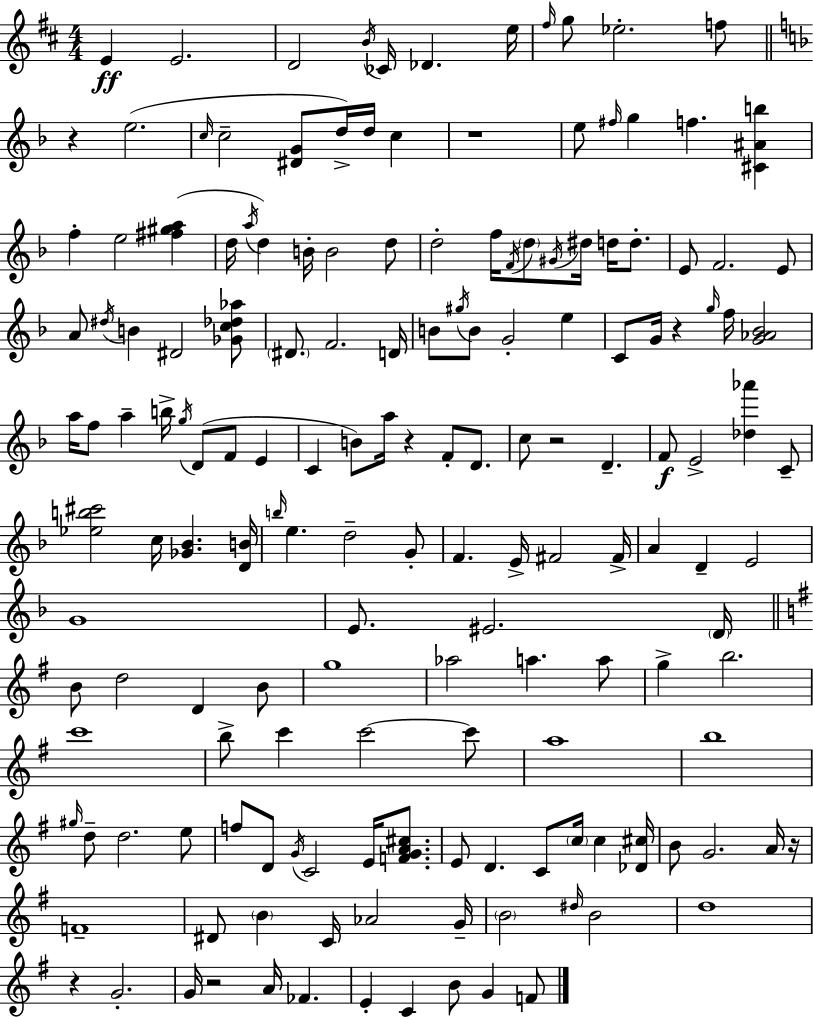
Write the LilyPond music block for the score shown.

{
  \clef treble
  \numericTimeSignature
  \time 4/4
  \key d \major
  e'4\ff e'2. | d'2 \acciaccatura { b'16 } ces'16 des'4. e''16 | \grace { fis''16 } g''8 ees''2.-. f''8 | \bar "||" \break \key f \major r4 e''2.( | \grace { c''16 } c''2-- <dis' g'>8 d''16->) d''16 c''4 | r1 | e''8 \grace { fis''16 } g''4 f''4. <cis' ais' b''>4 | \break f''4-. e''2 <fis'' gis'' a''>4( | d''16 \acciaccatura { a''16 }) d''4 b'16-. b'2 d''8 | d''2-. f''16 \acciaccatura { f'16 } \parenthesize d''8 \acciaccatura { gis'16 } dis''16 d''16 d''8.-. | e'8 f'2. e'8 | \break a'8 \acciaccatura { dis''16 } b'4 dis'2 <ges' c'' des'' aes''>8 | \parenthesize dis'8. f'2. d'16 | b'8 \acciaccatura { gis''16 } b'8 g'2-. e''4 | c'8 g'16 r4 \grace { g''16 } f''16 <g' aes' bes'>2 | \break a''16 f''8 a''4-- b''16-> \acciaccatura { g''16 }( d'8 f'8 e'4 | c'4 b'8) a''16 r4 f'8-. d'8. | c''8 r2 d'4.-- | f'8\f e'2-> <des'' aes'''>4 c'8-- | \break <ees'' b'' cis'''>2 c''16 <ges' bes'>4. <d' b'>16 | \grace { b''16 } e''4. d''2-- g'8-. | f'4. e'16-> fis'2 fis'16-> | a'4 d'4-- e'2 | \break g'1 | e'8. eis'2. \parenthesize d'16 | \bar "||" \break \key g \major b'8 d''2 d'4 b'8 | g''1 | aes''2 a''4. a''8 | g''4-> b''2. | \break c'''1 | b''8-> c'''4 c'''2~ c'''8 | a''1 | b''1 | \break \grace { gis''16 } d''8-- d''2. e''8 | f''8 d'8 \acciaccatura { g'16 } c'2 e'16 <f' g' a' cis''>8. | e'8 d'4. c'8 \parenthesize c''16 c''4 <des' cis''>16 | b'8 g'2. a'16 r16 | \break f'1-- | dis'8 \parenthesize b'4 c'16 aes'2 g'16-- | \parenthesize b'2 \grace { dis''16 } b'2 | d''1 | \break r4 g'2.-. | g'16 r2 a'16 fes'4. | e'4-. c'4 b'8 g'4 f'8 | \bar "|."
}